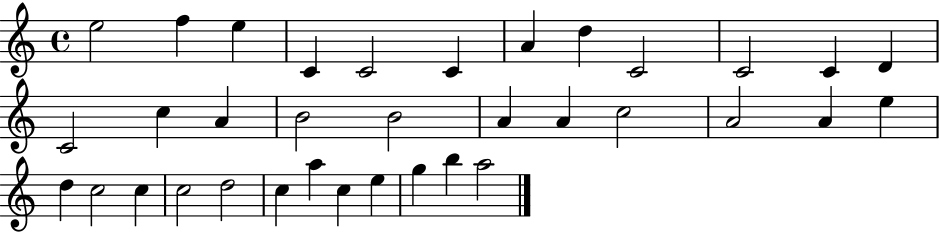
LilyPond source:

{
  \clef treble
  \time 4/4
  \defaultTimeSignature
  \key c \major
  e''2 f''4 e''4 | c'4 c'2 c'4 | a'4 d''4 c'2 | c'2 c'4 d'4 | \break c'2 c''4 a'4 | b'2 b'2 | a'4 a'4 c''2 | a'2 a'4 e''4 | \break d''4 c''2 c''4 | c''2 d''2 | c''4 a''4 c''4 e''4 | g''4 b''4 a''2 | \break \bar "|."
}